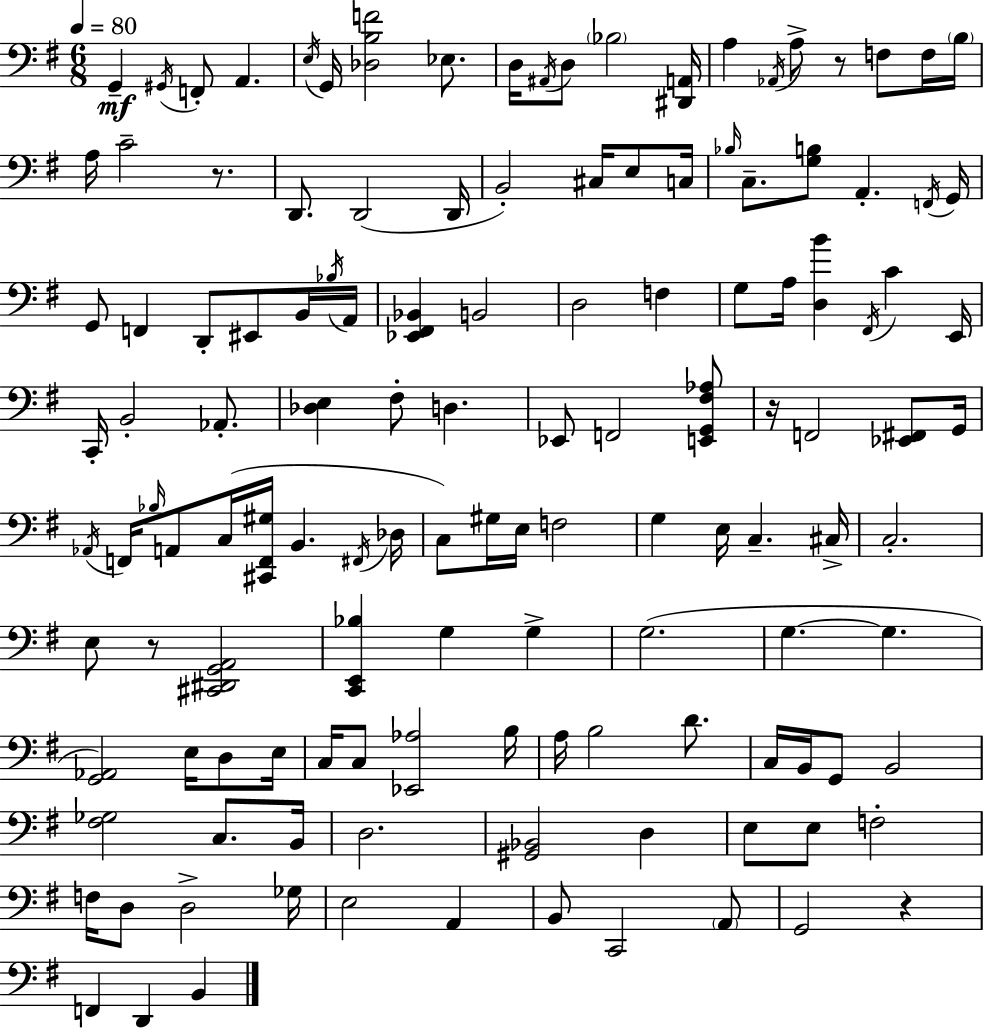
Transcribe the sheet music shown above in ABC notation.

X:1
T:
M:6/8
L:1/8
Q:1/4=80
K:Em clef=bass
!mf!!tenuto!G,,2 {/^G,,/2} .=F,, A,,3 | {/E,/2} G,,/2 [_D,B,=F]4 _E,3/2 | D,/2 {/^A,,/2} D, _B,4 [^D,,=A,,]/2 | A,2 {/_A,,/2} !accent!=A, z =F, =F,/2 B,/2 |
A,/2 !tenuto!C4 z3/2 | D,,3/2 (D,,4 D,,/2 | .B,,4) ^C,/2 E, =C,/2 | {_B,/2} !tenuto!C,3/2 [G,=B,] .A,,3 {/=F,,/2} G,,/2 |
G,, =F,,2 .D,, ^E,, B,,/2 {/_B,/2} A,,/2 | [_E,,F,,_B,,]2 =B,,4 | D,4 =F,2 | G, A,/2 [D,B]2 {/F,,/2} C2 E,,/2 |
.C,,/2 .B,,4 ._A,,3/2 | [_D,E,]2 .F, =D,3 | _E,, =F,,4 [=E,,G,,^F,_A,] | z/2 =F,,4 [_E,,^F,,] G,,/2 |
{/_A,,/2} =F,,/2 {_B,/2} =A,, (C,/2 [^C,,=F,,^G,]/2 =B,,3 {/^F,,/2} _D,/2 | C,) ^G,/2 E,/2 =F,4 | G,2 E,/2 !tenuto!C,3 !accent!^C,/2 | .C,6 |
E, z [^C,,^D,,G,,A,,]4 | [C,,E,,_B,]2 G,2 !accent!G,2 | (G,6 | G,3- G,3 |
[G,,_A,,]4) E,/2 D, E,/2 | C,/2 C, [_E,,_A,]4 B,/2 | A,/2 B,4 D3/2 | C,/2 B,,/2 G,, B,,4 |
[F,_G,]4 C,3/2 B,,/2 | D,6 | [^G,,_B,,]4 D,2 | E, E, .=F,4 |
=F,/2 D, !accent!D,4 _G,/2 | E,4 A,,2 | B,, C,,4 A,, | G,,4 z2 |
=F,,2 D,,2 B,,2 |]